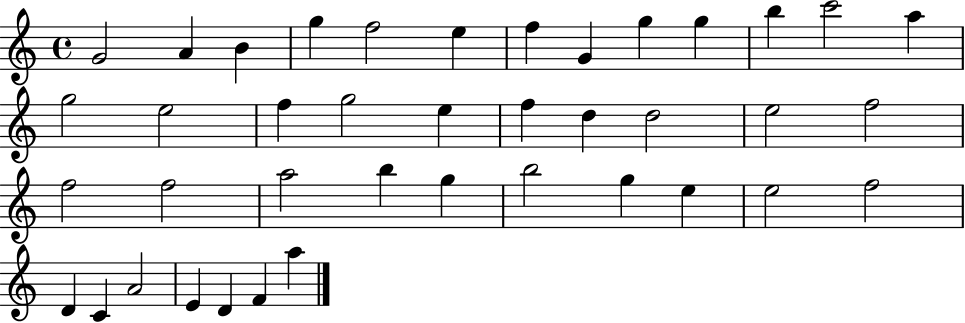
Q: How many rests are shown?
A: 0